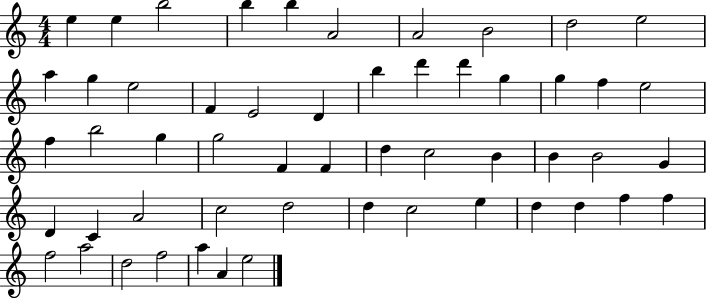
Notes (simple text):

E5/q E5/q B5/h B5/q B5/q A4/h A4/h B4/h D5/h E5/h A5/q G5/q E5/h F4/q E4/h D4/q B5/q D6/q D6/q G5/q G5/q F5/q E5/h F5/q B5/h G5/q G5/h F4/q F4/q D5/q C5/h B4/q B4/q B4/h G4/q D4/q C4/q A4/h C5/h D5/h D5/q C5/h E5/q D5/q D5/q F5/q F5/q F5/h A5/h D5/h F5/h A5/q A4/q E5/h